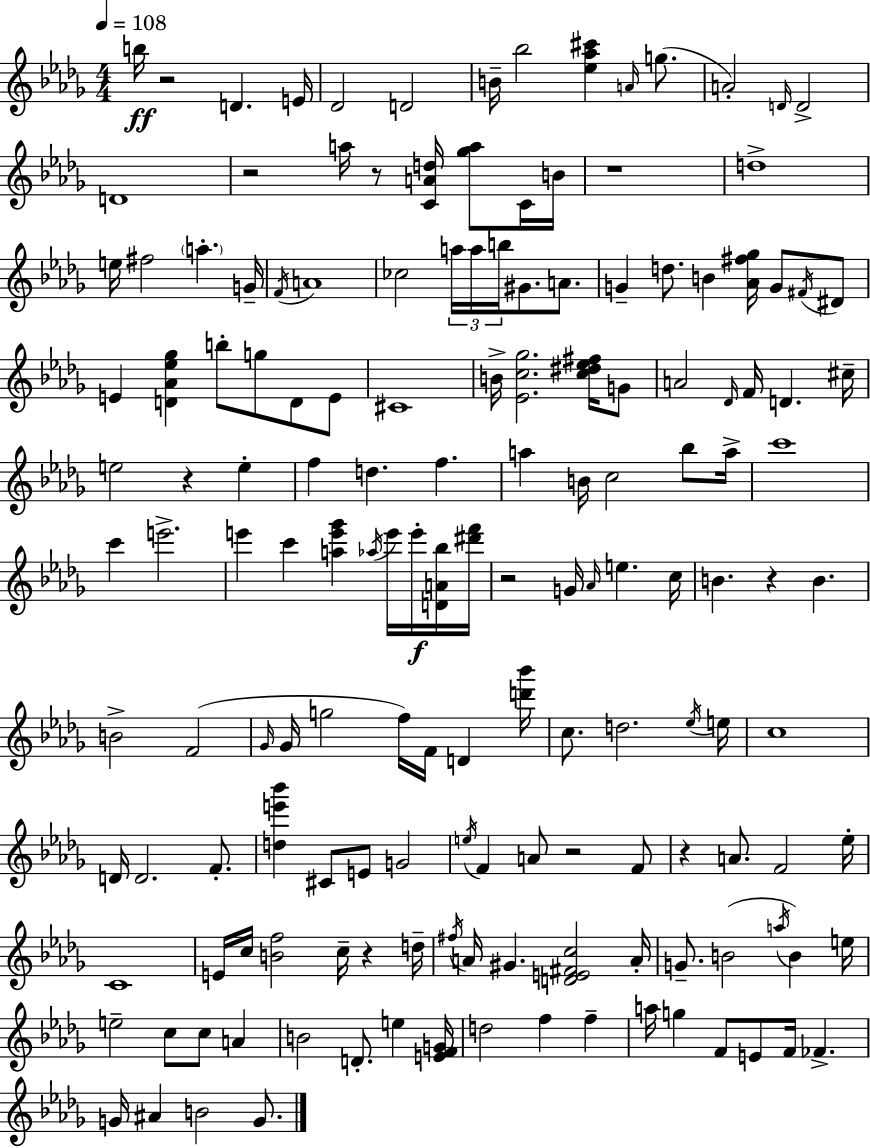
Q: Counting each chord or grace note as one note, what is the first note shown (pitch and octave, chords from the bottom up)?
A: B5